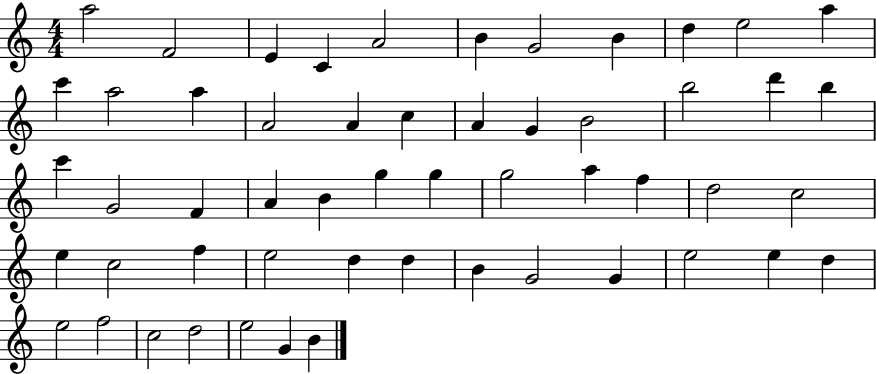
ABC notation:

X:1
T:
M:4/4
L:1/8
K:C
a4 F4 | E2 C2 A4 | B2 G4 B2 | d2 e4 a2 |
c'2 a4 a2 | A4 A2 c2 | A2 G2 B4 | b4 d'2 b2 |
c'2 G4 F2 | A2 B2 g2 g2 | g4 a2 f2 | d4 c4 |
e2 c4 f2 | e4 d2 d2 | B2 G4 G2 | e4 e2 d2 |
e4 f4 | c4 d4 | e4 G2 B2 |]